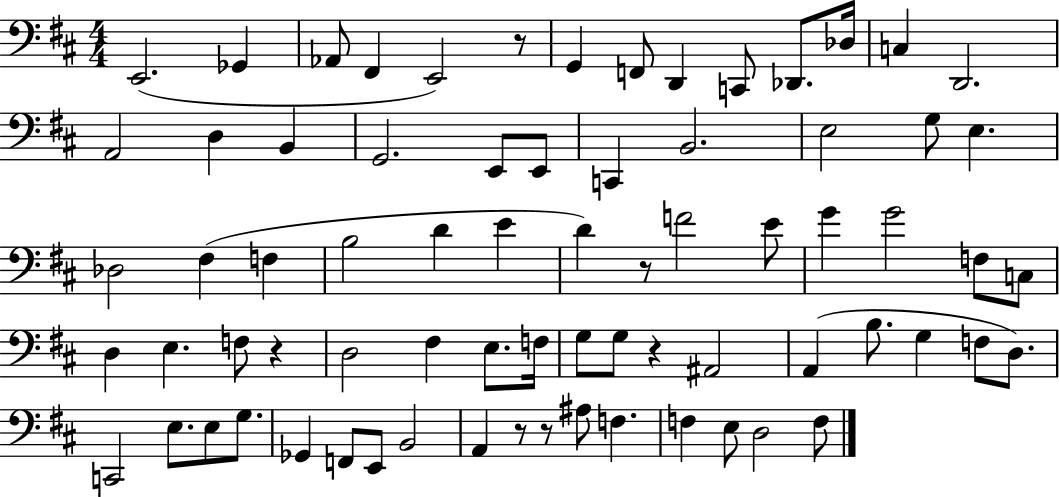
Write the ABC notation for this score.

X:1
T:
M:4/4
L:1/8
K:D clef=bass
(E,,6 _G,,2 | _A,, F,,2 E,,4) z | G,,2 =F,, D,,2 =C,, _D,,3/2 _D,/2 | =C,2 D,,6 |
A,,4 D,2 B,,2 | G,,6 E,, E,, | =C,,2 B,,6 | E,4 G, E,3 |
_D,4 (F,2 =F,2 | B,4 D2 E2 | D2) z =F4 E | G2 G4 =F, =C, |
D,2 E,3 =F, z2 | D,4 F,2 E,3/2 =F,/2 | G, G, z2 ^A,,4 | (A,,2 B,3/2 G,2 =F, D,3/2) |
=C,,4 E,3/2 E, G,3/2 | _G,,2 =F,, E,, B,,4 | A,,2 z z ^A, =F,3 | =F,2 E, D,4 =F, |]